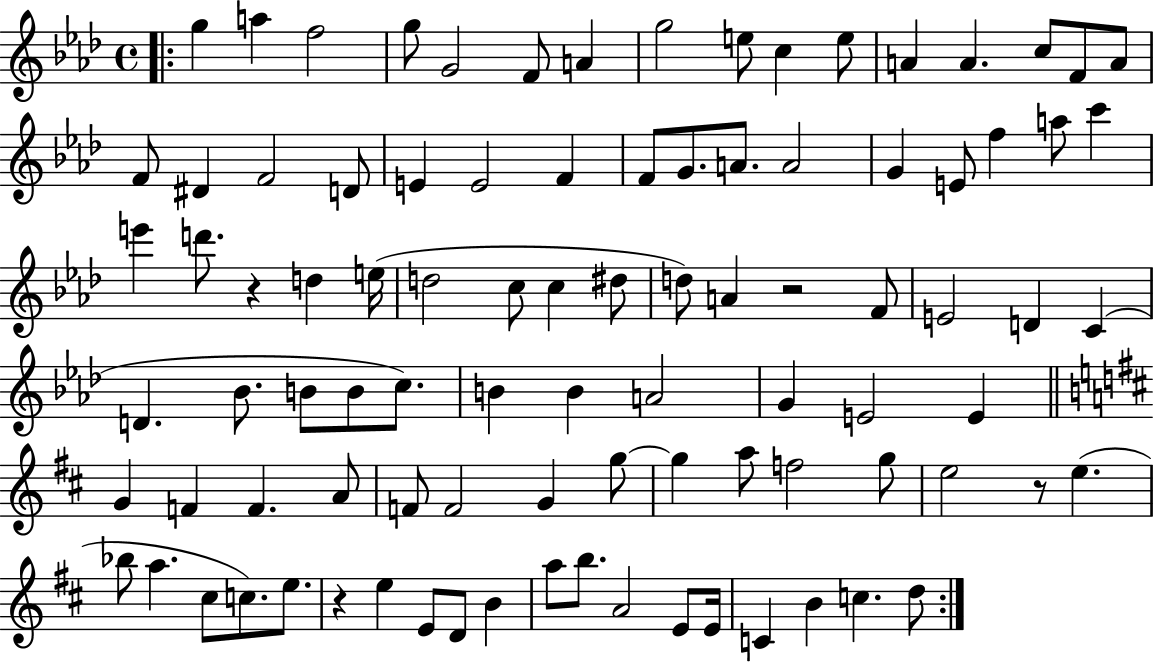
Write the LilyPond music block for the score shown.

{
  \clef treble
  \time 4/4
  \defaultTimeSignature
  \key aes \major
  \repeat volta 2 { \bar ".|:" g''4 a''4 f''2 | g''8 g'2 f'8 a'4 | g''2 e''8 c''4 e''8 | a'4 a'4. c''8 f'8 a'8 | \break f'8 dis'4 f'2 d'8 | e'4 e'2 f'4 | f'8 g'8. a'8. a'2 | g'4 e'8 f''4 a''8 c'''4 | \break e'''4 d'''8. r4 d''4 e''16( | d''2 c''8 c''4 dis''8 | d''8) a'4 r2 f'8 | e'2 d'4 c'4( | \break d'4. bes'8. b'8 b'8 c''8.) | b'4 b'4 a'2 | g'4 e'2 e'4 | \bar "||" \break \key d \major g'4 f'4 f'4. a'8 | f'8 f'2 g'4 g''8~ | g''4 a''8 f''2 g''8 | e''2 r8 e''4.( | \break bes''8 a''4. cis''8 c''8.) e''8. | r4 e''4 e'8 d'8 b'4 | a''8 b''8. a'2 e'8 e'16 | c'4 b'4 c''4. d''8 | \break }
}